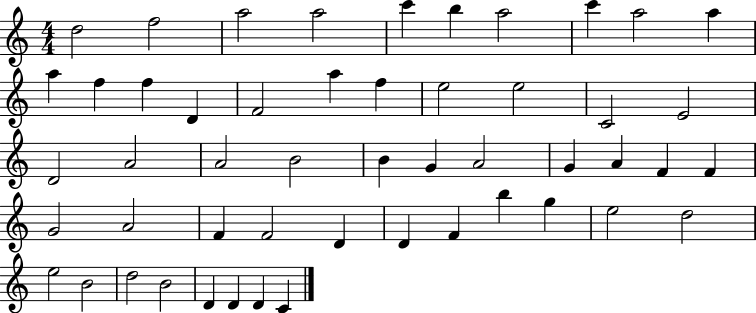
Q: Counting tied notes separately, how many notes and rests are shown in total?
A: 51